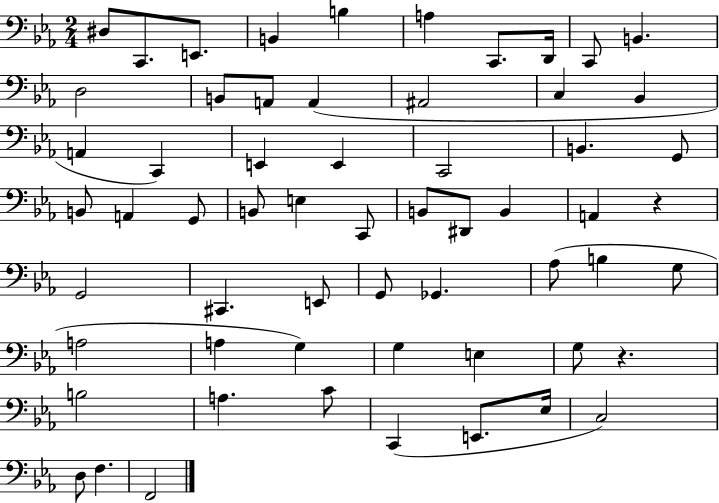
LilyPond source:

{
  \clef bass
  \numericTimeSignature
  \time 2/4
  \key ees \major
  dis8 c,8. e,8. | b,4 b4 | a4 c,8. d,16 | c,8 b,4. | \break d2 | b,8 a,8 a,4( | ais,2 | c4 bes,4 | \break a,4 c,4) | e,4 e,4 | c,2 | b,4. g,8 | \break b,8 a,4 g,8 | b,8 e4 c,8 | b,8 dis,8 b,4 | a,4 r4 | \break g,2 | cis,4. e,8 | g,8 ges,4. | aes8( b4 g8 | \break a2 | a4 g4) | g4 e4 | g8 r4. | \break b2 | a4. c'8 | c,4( e,8. ees16 | c2) | \break d8 f4. | f,2 | \bar "|."
}